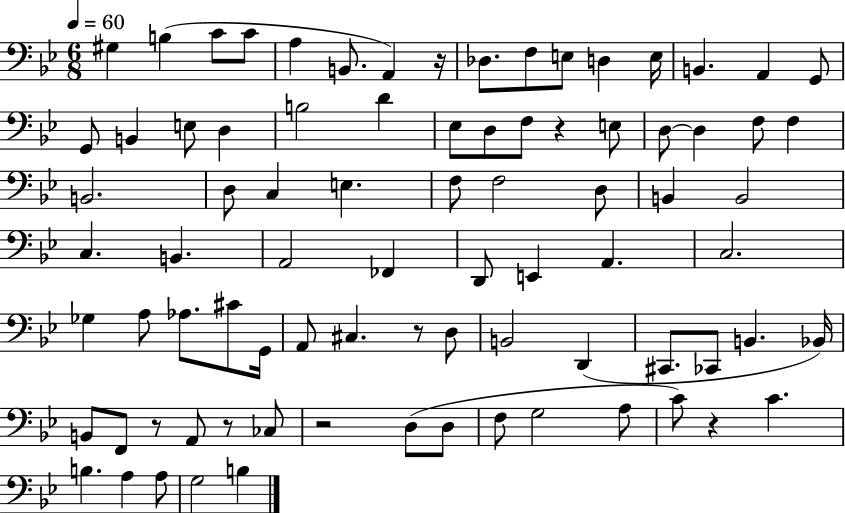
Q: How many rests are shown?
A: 7